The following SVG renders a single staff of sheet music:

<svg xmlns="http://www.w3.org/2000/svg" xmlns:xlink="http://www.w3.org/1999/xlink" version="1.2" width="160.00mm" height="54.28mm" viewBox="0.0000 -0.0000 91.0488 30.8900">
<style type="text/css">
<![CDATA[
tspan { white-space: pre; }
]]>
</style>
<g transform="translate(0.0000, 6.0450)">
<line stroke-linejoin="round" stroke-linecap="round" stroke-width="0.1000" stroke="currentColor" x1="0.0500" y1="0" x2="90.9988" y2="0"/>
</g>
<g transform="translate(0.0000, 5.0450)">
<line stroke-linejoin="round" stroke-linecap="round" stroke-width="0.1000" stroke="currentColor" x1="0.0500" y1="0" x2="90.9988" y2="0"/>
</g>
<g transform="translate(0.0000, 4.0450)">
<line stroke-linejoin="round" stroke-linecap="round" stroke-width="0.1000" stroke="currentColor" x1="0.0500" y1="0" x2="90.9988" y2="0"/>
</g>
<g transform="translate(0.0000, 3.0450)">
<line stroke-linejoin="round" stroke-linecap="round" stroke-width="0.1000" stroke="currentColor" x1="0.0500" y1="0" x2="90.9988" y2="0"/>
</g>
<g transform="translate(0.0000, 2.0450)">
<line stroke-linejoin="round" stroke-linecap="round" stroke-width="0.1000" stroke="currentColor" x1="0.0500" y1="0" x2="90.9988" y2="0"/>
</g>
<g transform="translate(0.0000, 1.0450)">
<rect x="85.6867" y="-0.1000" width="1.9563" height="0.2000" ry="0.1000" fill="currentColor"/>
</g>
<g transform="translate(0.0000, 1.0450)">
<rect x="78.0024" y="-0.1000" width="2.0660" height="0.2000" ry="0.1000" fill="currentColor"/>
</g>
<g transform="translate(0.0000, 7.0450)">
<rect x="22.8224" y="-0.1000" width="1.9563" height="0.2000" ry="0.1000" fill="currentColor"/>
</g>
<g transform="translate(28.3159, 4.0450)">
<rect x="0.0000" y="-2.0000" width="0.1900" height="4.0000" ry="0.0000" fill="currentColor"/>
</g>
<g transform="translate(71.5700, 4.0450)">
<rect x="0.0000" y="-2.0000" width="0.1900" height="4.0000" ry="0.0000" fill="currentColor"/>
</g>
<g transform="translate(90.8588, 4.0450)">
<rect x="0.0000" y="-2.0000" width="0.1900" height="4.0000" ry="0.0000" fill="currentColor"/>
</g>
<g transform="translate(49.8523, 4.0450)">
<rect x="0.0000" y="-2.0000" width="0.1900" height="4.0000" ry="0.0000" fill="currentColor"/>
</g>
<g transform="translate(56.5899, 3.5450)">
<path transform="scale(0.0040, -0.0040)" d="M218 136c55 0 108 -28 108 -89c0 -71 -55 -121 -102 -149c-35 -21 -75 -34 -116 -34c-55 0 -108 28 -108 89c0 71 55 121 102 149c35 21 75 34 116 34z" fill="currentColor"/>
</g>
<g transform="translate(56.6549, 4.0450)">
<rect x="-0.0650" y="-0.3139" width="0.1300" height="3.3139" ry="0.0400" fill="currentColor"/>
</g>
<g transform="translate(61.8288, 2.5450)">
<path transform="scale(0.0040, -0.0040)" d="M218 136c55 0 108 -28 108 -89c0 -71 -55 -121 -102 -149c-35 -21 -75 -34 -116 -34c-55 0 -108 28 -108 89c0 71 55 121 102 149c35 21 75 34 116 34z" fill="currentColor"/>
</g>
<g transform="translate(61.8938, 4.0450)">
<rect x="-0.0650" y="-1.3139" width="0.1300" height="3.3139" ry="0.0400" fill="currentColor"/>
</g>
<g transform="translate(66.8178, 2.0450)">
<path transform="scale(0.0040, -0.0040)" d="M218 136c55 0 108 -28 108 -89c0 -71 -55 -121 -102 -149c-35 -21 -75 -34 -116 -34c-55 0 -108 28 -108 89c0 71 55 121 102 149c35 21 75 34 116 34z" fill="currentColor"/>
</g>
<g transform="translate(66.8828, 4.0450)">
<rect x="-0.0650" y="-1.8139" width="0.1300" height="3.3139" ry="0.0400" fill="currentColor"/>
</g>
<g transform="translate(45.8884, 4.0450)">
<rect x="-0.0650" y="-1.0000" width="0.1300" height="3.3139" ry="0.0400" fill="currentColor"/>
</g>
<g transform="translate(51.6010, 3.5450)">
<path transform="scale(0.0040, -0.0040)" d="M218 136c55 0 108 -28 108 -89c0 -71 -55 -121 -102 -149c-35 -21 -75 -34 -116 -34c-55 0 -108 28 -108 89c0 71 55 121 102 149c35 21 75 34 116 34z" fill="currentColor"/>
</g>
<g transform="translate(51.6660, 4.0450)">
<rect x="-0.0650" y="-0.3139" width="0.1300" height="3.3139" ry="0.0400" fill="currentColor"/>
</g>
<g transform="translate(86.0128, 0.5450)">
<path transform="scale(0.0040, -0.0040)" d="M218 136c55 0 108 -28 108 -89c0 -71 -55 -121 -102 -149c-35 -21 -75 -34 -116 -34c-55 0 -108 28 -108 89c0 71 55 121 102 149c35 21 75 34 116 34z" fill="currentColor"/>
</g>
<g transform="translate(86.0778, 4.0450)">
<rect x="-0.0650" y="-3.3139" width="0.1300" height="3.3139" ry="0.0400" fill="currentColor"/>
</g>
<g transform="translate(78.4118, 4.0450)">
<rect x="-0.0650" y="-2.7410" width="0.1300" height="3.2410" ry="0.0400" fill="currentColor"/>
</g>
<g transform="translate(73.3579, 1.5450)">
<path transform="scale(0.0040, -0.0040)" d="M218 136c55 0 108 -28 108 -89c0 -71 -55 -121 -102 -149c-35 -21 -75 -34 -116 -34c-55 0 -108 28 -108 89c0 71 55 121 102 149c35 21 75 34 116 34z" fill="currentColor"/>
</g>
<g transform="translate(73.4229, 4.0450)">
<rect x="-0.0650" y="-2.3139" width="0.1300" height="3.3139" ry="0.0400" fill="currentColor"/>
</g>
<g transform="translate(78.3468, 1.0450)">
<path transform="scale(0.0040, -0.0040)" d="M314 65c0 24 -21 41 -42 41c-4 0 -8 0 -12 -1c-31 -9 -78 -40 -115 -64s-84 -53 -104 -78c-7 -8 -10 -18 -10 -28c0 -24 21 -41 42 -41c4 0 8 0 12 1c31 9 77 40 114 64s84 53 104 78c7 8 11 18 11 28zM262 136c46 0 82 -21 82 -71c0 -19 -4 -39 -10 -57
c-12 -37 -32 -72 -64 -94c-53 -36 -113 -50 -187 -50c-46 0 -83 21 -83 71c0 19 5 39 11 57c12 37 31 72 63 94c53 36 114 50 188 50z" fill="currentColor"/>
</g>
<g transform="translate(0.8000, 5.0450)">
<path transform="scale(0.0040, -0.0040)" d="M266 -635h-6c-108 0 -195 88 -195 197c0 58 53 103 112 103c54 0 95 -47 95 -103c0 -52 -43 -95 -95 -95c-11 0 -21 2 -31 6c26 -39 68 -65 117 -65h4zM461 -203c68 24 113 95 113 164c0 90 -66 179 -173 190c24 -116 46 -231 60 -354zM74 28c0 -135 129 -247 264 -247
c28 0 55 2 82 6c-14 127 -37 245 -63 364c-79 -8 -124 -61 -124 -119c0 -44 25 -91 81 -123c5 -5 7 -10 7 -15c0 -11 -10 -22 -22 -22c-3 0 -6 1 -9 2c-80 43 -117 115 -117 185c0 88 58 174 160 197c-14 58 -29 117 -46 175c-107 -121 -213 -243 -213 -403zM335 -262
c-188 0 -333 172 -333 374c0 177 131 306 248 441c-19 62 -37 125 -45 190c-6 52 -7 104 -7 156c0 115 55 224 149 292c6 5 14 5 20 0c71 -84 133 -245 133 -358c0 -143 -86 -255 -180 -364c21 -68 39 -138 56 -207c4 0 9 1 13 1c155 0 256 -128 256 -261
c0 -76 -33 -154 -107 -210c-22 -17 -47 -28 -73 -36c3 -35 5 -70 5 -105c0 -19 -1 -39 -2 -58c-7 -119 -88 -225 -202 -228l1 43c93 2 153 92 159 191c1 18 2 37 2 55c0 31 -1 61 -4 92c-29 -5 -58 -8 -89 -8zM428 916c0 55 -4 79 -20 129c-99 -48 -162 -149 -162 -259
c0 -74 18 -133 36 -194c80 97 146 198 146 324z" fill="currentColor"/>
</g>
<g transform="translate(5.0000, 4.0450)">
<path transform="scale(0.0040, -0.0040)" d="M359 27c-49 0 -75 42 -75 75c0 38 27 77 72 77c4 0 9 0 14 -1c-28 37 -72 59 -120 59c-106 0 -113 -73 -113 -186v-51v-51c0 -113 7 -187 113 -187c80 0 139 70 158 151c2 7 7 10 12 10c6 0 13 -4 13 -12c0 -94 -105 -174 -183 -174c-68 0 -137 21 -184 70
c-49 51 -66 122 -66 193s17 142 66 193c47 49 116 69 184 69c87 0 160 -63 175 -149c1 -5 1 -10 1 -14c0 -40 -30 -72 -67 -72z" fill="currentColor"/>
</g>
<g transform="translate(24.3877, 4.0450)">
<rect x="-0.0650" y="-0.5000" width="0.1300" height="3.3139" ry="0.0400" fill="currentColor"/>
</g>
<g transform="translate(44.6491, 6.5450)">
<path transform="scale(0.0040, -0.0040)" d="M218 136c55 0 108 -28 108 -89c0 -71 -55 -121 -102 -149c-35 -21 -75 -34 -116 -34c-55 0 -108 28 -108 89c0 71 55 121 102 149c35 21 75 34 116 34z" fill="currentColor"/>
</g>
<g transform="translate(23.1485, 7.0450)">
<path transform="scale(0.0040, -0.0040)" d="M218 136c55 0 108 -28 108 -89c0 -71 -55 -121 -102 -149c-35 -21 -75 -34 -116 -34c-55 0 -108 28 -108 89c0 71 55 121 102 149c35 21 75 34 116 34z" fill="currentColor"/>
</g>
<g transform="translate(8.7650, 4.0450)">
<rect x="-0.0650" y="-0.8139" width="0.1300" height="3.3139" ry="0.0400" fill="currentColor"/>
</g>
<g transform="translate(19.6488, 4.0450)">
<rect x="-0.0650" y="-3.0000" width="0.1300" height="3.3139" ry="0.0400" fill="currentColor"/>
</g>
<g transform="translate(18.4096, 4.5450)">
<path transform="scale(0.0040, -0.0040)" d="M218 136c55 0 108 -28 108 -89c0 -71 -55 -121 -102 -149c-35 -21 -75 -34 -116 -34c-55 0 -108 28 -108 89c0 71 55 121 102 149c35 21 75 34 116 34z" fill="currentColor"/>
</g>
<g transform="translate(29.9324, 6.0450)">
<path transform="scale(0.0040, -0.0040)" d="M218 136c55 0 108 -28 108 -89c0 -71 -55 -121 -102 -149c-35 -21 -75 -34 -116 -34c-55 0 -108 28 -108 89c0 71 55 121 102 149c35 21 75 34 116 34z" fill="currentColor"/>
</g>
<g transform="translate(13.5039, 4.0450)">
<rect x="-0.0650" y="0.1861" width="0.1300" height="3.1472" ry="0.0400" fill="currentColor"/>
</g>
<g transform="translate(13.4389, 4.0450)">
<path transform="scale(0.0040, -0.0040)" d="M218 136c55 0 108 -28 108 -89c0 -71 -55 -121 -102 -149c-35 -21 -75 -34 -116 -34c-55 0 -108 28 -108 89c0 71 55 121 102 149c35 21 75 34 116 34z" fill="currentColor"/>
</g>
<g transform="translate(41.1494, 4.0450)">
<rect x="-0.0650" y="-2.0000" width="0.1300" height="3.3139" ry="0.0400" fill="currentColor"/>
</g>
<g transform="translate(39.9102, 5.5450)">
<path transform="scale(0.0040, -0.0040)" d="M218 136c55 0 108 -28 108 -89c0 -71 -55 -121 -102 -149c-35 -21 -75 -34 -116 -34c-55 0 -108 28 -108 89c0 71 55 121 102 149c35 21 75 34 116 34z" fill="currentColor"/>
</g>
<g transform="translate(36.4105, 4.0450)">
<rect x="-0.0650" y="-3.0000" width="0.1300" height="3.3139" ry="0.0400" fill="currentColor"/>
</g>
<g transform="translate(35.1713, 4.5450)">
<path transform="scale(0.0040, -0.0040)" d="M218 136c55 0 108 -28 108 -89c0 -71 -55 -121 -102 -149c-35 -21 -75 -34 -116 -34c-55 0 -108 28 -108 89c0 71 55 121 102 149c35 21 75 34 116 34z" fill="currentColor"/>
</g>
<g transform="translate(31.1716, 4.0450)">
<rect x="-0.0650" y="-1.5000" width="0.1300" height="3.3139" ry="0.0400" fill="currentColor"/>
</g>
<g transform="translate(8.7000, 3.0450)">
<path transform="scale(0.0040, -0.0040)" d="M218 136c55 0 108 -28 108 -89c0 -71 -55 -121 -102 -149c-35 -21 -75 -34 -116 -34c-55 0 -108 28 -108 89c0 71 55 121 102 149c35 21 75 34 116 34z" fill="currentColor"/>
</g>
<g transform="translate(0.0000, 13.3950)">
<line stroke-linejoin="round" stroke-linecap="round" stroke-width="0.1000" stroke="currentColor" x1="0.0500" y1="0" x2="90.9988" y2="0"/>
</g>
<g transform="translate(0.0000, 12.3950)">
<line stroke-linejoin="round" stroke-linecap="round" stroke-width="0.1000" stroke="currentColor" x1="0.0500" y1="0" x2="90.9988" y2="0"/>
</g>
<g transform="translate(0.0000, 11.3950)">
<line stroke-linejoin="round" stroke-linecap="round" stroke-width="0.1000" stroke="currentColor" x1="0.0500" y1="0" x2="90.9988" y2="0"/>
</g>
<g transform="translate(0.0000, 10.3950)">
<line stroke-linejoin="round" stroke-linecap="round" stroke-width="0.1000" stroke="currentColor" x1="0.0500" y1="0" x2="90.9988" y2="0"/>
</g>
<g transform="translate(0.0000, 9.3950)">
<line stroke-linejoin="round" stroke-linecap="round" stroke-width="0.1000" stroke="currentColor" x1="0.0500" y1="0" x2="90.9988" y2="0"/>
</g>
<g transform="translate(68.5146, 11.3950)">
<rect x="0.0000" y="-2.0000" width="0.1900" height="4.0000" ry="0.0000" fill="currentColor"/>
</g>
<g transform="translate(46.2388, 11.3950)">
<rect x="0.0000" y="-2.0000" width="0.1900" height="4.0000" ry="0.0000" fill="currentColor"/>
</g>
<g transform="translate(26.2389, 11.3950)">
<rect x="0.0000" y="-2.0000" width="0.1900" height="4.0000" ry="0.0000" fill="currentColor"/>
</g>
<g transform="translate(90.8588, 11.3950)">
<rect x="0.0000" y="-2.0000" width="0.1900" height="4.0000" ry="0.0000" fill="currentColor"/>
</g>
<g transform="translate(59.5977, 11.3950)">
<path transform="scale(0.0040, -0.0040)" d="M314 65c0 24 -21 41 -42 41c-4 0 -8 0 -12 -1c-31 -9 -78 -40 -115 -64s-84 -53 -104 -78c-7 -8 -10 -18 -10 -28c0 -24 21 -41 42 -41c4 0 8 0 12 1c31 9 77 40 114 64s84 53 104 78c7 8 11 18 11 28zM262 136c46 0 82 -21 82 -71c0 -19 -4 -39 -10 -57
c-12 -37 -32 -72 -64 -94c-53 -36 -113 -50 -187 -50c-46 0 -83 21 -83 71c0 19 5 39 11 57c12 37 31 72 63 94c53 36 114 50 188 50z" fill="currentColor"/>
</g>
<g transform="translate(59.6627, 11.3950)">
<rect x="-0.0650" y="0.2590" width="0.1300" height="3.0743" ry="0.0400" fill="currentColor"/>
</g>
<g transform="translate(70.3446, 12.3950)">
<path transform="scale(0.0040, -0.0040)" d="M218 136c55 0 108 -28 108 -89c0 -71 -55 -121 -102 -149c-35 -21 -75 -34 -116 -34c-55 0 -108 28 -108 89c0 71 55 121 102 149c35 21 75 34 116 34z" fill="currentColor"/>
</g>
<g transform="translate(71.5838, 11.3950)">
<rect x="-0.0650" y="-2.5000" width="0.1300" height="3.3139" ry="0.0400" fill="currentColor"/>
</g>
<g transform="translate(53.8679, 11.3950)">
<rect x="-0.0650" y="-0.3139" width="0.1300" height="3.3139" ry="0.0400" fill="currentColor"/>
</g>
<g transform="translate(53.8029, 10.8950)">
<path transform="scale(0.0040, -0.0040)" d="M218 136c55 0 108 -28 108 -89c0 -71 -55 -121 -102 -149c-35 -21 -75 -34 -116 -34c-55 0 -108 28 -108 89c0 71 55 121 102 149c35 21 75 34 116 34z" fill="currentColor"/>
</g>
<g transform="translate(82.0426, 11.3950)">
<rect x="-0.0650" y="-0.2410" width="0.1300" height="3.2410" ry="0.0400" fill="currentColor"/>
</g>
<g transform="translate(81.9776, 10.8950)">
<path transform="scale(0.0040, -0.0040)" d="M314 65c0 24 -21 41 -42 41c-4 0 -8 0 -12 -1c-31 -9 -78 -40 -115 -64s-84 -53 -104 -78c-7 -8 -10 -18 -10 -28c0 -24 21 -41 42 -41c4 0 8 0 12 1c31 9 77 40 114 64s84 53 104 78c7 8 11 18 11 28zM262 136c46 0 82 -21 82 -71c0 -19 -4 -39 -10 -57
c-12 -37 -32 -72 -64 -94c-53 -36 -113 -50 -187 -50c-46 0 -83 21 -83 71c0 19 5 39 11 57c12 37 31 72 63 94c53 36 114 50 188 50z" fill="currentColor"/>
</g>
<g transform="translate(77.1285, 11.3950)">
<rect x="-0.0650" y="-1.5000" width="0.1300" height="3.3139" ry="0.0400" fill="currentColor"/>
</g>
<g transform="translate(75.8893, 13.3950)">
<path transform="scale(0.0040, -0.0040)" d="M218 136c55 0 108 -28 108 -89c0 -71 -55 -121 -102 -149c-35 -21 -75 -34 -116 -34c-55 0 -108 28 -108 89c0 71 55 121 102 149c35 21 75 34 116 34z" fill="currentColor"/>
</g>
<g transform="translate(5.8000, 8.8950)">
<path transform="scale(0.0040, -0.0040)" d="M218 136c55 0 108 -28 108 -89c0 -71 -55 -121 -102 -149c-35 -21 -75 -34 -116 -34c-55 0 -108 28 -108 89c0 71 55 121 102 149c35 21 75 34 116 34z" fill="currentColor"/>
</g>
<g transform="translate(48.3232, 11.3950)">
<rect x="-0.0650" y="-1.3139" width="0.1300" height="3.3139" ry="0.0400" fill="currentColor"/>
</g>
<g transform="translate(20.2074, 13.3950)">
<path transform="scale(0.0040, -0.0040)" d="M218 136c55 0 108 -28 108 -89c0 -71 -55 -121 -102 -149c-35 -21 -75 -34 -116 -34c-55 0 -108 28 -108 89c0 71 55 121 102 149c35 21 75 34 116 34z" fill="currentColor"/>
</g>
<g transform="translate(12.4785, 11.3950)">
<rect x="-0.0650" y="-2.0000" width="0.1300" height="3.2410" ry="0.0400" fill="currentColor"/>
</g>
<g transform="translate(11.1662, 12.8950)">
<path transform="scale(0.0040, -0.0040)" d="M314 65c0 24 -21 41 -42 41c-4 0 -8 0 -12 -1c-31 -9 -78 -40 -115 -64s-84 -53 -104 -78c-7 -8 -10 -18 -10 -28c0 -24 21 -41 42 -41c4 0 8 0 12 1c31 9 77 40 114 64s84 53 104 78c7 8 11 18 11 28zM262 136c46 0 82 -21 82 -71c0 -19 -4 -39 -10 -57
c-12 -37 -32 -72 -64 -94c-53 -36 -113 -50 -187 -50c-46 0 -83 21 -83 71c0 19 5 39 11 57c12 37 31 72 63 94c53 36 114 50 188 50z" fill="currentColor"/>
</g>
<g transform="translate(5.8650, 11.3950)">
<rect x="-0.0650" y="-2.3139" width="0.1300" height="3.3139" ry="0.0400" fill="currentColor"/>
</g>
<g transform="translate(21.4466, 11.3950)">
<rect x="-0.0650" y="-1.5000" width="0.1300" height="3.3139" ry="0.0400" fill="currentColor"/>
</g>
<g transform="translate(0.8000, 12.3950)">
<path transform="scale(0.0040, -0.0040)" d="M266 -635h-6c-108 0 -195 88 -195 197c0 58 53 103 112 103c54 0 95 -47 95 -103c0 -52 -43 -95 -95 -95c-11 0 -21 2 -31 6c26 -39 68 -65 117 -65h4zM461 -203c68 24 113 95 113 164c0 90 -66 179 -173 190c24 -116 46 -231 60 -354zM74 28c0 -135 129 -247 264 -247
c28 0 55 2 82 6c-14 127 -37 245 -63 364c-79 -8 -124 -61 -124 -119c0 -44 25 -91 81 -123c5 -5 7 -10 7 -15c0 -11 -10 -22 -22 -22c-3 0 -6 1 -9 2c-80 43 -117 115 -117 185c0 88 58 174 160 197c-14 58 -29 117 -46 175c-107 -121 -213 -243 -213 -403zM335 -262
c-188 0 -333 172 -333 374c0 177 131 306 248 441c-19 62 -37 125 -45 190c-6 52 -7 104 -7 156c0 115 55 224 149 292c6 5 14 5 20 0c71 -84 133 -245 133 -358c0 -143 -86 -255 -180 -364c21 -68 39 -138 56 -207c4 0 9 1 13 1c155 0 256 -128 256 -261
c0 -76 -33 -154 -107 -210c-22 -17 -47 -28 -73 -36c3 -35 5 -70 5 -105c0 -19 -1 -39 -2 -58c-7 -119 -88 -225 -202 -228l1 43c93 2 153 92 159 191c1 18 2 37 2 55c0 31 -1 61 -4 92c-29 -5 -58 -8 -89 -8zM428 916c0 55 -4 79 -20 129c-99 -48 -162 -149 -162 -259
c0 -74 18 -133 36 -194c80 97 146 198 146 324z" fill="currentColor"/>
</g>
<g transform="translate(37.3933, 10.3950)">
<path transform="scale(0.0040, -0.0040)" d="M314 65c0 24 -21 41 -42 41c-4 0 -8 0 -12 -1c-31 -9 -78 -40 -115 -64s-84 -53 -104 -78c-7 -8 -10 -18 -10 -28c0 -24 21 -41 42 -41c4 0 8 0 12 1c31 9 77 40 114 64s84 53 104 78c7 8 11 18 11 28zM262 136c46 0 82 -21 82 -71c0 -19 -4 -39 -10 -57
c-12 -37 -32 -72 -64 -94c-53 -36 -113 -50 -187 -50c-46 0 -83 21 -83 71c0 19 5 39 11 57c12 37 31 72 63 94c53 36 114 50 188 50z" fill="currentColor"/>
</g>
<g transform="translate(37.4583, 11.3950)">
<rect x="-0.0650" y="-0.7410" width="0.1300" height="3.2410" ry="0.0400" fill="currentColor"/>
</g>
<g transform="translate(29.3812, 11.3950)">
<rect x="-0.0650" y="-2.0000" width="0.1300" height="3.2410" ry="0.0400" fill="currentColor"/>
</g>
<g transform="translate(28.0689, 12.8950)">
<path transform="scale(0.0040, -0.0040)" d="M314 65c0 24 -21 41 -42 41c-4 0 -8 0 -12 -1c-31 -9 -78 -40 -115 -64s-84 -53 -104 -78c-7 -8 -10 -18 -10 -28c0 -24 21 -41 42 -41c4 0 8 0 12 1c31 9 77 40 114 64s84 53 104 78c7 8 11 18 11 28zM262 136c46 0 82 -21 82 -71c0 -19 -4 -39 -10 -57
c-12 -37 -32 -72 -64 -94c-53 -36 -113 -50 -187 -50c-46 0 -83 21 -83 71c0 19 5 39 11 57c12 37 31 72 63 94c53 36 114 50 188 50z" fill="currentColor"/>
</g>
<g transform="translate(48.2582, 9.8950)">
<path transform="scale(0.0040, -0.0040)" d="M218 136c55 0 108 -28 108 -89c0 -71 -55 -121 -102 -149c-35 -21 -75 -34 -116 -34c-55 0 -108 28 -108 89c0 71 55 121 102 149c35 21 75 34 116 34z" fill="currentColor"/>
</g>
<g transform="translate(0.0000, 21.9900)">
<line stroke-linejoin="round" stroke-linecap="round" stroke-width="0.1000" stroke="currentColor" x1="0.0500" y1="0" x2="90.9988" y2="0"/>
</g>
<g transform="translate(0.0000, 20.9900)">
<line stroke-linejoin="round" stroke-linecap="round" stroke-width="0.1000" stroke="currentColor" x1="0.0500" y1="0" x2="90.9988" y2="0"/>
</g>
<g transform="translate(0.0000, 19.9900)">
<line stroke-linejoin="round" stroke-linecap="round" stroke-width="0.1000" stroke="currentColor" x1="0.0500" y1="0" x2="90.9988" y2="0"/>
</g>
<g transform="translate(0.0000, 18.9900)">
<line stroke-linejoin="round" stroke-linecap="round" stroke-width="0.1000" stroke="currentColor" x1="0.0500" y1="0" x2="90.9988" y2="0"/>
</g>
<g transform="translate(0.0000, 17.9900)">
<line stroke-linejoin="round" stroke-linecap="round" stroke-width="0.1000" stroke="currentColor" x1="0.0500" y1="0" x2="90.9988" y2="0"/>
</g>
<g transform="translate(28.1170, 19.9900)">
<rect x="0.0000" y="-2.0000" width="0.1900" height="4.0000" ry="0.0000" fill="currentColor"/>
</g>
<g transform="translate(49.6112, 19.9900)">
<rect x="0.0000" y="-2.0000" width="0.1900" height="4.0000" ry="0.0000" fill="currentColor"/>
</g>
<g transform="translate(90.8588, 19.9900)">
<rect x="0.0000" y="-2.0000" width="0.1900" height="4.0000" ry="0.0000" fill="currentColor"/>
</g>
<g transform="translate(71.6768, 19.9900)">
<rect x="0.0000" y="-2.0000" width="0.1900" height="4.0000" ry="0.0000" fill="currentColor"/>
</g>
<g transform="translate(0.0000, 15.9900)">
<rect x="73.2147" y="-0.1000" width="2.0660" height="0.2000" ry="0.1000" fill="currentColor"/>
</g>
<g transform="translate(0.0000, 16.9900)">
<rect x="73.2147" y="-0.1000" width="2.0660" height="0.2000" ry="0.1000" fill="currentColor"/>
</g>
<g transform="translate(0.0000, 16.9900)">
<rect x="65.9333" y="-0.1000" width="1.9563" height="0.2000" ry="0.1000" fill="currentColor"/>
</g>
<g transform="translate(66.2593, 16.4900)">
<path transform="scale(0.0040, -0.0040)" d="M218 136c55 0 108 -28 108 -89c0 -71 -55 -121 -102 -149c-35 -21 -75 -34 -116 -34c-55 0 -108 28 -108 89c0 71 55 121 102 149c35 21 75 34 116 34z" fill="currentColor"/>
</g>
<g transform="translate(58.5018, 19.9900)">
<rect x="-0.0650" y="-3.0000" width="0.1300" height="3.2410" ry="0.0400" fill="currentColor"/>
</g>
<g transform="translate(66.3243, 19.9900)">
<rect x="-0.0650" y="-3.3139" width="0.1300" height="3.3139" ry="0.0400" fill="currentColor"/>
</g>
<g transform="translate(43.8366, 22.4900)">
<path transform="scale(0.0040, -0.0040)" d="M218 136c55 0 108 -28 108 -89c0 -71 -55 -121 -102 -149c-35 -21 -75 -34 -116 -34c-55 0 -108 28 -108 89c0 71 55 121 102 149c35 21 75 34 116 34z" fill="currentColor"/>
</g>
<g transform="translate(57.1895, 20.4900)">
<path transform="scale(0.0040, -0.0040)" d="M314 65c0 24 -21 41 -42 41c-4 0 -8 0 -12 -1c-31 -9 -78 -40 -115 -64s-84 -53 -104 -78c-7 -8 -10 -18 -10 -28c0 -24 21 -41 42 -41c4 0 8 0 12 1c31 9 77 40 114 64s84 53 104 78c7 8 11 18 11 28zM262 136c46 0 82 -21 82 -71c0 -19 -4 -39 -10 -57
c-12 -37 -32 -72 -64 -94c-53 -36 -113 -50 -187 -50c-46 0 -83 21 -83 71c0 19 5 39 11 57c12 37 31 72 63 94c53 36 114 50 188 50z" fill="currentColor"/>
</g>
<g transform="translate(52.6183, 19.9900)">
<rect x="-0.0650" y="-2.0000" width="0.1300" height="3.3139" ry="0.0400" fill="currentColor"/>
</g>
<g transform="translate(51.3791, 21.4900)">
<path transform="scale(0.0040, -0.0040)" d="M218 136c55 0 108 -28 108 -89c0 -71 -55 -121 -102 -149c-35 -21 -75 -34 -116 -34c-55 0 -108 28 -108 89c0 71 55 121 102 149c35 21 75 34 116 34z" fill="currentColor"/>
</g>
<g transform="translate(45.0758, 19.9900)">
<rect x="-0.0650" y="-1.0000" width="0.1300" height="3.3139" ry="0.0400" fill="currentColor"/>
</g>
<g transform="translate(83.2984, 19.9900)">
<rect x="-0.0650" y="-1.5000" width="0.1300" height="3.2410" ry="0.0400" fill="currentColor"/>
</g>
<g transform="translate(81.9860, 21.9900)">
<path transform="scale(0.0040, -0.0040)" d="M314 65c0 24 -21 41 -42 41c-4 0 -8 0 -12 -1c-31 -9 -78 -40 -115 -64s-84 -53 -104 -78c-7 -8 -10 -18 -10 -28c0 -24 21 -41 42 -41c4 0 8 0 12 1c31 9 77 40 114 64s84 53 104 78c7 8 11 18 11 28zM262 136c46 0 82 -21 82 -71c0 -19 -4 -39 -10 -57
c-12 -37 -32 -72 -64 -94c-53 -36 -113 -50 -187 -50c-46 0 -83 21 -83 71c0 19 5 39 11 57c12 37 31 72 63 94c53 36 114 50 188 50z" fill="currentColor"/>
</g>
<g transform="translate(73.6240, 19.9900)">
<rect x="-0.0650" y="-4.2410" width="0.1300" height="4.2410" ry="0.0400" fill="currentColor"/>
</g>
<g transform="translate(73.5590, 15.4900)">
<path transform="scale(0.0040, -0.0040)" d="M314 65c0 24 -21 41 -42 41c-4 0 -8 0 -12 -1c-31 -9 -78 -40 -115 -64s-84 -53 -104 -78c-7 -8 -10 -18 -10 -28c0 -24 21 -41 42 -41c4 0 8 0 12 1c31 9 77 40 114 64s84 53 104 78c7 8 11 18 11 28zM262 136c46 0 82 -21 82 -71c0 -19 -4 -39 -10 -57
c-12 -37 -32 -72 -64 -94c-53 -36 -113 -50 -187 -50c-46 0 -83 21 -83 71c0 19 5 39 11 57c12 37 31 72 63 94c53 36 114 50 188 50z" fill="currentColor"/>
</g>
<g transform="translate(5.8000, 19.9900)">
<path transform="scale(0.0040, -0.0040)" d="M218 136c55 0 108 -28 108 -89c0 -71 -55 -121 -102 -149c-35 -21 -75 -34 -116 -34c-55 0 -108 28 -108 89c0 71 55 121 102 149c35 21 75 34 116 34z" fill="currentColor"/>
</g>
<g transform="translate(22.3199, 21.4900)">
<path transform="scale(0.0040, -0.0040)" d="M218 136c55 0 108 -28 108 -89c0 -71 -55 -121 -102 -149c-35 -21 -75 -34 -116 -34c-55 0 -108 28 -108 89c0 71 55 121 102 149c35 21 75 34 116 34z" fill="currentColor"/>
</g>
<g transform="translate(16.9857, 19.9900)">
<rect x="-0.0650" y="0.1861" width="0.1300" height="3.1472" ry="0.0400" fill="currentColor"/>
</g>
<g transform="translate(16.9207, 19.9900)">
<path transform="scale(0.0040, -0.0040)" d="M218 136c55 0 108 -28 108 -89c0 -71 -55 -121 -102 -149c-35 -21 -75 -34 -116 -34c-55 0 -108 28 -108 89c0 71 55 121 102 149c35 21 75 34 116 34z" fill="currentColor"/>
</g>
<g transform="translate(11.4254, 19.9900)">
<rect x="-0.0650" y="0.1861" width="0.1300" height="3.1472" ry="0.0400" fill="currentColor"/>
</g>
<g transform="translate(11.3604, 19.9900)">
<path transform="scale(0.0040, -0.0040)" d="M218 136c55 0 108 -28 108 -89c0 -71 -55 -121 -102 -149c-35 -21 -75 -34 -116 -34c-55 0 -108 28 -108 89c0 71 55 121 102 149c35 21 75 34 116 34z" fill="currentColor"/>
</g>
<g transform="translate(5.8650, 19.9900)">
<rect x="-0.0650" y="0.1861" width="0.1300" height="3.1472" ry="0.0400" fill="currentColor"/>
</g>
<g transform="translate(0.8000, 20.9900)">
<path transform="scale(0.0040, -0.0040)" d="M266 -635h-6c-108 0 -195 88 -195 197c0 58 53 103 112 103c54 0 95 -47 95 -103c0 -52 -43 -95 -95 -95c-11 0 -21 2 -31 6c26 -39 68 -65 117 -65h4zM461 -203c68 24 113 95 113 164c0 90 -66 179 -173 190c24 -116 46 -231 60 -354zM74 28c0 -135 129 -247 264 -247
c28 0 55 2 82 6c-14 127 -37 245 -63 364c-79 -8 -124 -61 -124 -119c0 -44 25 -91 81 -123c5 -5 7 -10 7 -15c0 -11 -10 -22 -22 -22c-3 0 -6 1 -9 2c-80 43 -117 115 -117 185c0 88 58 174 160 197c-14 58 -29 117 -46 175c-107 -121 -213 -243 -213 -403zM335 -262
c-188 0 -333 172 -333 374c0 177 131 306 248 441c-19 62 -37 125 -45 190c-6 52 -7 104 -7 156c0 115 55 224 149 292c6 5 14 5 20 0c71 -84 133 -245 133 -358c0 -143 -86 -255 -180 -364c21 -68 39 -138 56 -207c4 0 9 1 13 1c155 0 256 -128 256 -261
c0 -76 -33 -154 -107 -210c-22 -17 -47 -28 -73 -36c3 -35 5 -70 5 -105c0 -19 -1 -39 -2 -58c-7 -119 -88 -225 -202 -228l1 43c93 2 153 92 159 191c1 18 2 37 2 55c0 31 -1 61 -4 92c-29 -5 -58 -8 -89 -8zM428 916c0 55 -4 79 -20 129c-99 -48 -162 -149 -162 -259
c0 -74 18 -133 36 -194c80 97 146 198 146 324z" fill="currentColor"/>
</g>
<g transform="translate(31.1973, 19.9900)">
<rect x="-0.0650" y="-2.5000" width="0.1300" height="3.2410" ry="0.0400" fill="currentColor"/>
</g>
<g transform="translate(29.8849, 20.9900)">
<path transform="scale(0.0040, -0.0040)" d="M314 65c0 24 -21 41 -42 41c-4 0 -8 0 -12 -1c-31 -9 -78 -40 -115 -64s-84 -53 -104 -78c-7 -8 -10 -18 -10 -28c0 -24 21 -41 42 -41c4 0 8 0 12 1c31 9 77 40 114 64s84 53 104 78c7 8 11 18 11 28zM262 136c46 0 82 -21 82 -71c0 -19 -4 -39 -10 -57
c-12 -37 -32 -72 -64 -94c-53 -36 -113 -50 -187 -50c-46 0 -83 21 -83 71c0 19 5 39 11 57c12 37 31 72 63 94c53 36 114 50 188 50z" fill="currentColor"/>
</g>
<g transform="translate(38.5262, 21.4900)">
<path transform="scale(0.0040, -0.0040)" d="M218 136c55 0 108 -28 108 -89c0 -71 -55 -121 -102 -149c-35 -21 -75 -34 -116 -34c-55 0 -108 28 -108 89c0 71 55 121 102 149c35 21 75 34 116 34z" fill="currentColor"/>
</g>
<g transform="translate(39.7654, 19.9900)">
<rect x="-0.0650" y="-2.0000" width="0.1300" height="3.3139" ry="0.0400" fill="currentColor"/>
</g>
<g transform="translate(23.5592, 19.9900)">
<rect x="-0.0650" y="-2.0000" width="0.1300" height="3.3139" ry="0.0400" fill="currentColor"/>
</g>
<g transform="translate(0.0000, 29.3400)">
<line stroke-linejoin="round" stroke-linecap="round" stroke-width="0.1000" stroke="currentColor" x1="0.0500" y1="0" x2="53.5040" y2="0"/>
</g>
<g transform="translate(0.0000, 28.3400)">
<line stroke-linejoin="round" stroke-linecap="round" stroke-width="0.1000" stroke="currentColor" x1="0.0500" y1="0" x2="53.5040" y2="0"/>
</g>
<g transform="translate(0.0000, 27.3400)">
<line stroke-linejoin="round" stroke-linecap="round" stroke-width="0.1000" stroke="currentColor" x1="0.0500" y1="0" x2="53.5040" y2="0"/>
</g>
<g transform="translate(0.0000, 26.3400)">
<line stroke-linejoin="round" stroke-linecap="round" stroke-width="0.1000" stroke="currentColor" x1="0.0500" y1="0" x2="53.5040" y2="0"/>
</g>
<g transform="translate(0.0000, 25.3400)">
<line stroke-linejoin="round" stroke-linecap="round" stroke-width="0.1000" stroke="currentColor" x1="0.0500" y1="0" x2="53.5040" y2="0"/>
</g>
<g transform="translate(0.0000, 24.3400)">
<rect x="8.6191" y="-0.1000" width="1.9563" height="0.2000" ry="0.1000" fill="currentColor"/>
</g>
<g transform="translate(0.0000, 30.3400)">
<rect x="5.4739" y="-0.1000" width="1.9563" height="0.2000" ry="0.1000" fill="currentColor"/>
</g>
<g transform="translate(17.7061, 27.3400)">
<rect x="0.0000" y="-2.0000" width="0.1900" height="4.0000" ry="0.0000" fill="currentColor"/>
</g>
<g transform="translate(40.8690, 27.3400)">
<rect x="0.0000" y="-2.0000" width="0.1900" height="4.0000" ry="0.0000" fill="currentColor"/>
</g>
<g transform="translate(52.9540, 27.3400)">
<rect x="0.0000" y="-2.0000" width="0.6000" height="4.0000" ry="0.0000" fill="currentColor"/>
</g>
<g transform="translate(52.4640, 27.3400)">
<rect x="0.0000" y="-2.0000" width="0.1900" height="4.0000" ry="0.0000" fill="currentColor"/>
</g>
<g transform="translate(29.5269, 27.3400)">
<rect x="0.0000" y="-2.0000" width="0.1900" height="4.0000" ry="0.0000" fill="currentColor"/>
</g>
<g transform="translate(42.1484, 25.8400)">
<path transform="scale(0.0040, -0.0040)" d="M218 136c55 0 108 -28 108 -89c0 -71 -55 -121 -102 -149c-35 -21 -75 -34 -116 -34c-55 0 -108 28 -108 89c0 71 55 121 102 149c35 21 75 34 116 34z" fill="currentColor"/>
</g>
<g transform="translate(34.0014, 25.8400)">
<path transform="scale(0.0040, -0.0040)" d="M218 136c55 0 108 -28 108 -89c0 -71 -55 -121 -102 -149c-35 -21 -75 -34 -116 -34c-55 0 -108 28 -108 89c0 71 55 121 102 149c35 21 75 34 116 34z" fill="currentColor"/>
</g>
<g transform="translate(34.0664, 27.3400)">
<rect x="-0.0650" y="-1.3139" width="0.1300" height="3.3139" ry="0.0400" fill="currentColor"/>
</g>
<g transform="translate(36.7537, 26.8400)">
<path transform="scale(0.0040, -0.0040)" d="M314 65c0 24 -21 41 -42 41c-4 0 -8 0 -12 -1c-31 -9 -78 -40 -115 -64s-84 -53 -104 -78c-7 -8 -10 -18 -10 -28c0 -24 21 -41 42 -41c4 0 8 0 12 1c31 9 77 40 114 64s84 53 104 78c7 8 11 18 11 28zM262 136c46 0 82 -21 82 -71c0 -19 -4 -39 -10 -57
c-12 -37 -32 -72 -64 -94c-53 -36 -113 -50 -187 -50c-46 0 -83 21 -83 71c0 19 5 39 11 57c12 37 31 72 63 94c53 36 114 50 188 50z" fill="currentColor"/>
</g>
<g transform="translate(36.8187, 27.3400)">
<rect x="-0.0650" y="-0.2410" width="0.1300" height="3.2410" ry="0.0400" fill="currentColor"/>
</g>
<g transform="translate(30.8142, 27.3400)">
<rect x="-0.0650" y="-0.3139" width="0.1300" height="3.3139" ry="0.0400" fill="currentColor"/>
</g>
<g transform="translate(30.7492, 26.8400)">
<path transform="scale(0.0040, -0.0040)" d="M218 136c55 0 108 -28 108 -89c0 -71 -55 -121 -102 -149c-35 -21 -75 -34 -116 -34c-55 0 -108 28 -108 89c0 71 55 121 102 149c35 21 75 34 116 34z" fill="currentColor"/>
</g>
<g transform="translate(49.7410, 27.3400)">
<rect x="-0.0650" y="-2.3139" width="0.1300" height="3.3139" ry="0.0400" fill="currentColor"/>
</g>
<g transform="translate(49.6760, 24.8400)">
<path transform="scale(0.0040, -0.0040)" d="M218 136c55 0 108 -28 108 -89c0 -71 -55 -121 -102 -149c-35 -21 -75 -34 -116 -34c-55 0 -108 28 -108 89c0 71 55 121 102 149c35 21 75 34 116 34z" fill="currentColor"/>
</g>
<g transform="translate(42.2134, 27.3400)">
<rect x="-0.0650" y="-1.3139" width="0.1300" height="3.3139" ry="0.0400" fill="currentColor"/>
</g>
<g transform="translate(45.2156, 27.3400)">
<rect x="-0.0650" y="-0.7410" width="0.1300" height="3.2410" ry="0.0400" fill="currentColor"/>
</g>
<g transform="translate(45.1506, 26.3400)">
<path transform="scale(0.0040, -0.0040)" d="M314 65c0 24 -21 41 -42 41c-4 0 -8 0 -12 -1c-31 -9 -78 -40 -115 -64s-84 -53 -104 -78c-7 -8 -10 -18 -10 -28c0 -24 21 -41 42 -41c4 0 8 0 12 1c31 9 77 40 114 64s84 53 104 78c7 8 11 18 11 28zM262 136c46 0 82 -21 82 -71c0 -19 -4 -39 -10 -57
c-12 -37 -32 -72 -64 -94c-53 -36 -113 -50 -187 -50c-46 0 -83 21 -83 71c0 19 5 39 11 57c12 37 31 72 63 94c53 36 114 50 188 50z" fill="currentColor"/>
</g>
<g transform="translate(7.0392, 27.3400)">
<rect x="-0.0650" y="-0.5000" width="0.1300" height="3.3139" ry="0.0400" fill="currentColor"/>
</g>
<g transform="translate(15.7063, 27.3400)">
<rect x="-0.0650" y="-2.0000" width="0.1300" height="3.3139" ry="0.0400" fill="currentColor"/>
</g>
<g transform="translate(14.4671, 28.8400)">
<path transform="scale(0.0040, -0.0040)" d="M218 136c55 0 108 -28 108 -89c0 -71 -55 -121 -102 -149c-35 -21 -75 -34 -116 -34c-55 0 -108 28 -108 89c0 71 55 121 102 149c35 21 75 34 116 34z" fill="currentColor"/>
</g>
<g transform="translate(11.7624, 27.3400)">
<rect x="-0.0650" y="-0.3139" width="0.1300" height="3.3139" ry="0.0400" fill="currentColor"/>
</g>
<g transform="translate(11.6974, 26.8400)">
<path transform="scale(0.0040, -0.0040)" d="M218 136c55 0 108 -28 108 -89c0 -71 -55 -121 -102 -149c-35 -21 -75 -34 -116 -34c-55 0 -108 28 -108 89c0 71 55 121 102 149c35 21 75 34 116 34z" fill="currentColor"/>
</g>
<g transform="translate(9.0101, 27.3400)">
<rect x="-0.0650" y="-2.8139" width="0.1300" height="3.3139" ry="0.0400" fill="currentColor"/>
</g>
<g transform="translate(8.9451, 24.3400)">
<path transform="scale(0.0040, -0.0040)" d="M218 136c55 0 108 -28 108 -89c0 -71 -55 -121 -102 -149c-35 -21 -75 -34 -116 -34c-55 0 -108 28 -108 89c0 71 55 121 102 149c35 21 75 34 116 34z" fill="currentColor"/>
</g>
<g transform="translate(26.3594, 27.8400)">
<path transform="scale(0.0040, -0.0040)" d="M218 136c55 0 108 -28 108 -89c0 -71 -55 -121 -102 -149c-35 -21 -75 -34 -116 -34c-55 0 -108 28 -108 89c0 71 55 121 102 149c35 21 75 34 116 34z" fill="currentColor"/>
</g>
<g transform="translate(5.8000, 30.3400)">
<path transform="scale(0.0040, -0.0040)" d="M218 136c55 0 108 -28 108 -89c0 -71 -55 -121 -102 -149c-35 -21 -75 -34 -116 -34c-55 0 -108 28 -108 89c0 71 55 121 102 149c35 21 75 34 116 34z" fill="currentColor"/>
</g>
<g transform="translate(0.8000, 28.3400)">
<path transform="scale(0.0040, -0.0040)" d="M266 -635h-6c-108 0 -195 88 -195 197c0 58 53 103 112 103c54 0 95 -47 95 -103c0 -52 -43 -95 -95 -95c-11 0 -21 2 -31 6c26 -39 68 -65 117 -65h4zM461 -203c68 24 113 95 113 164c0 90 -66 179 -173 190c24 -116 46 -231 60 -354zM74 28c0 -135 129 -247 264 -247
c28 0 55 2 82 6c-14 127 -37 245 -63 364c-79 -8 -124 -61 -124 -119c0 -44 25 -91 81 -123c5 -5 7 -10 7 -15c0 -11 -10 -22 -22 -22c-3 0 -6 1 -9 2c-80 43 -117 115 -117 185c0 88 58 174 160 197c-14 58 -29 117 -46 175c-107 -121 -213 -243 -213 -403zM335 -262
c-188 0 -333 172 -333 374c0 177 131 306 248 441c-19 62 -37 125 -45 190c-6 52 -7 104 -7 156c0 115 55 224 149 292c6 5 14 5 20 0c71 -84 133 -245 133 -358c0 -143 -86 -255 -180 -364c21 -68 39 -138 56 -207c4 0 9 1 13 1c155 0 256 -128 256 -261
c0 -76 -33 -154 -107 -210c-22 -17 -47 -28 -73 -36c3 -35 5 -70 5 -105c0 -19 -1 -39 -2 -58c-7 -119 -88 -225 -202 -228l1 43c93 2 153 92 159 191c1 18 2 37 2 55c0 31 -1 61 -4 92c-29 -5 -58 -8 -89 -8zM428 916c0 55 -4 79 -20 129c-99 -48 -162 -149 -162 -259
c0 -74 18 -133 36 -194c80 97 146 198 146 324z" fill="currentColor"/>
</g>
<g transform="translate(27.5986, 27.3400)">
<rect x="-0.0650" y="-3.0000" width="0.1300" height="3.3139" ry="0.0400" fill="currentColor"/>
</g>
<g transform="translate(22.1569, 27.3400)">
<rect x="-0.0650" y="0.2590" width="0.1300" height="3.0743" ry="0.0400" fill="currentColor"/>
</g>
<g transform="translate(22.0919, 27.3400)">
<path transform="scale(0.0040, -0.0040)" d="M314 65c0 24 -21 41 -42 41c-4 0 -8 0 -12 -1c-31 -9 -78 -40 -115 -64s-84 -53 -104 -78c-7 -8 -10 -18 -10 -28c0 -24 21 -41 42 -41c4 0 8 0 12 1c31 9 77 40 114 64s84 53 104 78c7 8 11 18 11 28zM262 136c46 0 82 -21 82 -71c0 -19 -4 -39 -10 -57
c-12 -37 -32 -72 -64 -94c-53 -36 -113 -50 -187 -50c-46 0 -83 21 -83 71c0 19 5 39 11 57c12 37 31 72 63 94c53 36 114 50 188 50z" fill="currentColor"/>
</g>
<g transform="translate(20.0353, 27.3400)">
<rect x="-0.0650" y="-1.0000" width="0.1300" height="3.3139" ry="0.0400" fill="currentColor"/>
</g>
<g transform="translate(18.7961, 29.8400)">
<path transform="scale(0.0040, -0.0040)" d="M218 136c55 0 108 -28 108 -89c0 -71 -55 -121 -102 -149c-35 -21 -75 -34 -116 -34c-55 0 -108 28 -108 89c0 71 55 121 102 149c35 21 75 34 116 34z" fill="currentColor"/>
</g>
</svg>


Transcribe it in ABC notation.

X:1
T:
M:C
L:1/8
K:C
d2 B2 A2 C2 | E2 A2 F2 D2 | c2 c2 e2 f2 | g2 a4 b2 |
g2 F4 E2 | F4 d4 | e2 c2 B4 | G2 E2 c4 |
B2 B2 B2 F2 | G4 F2 D2 | F2 A4 b2 | d'4 E4 |
C2 a2 c2 F2 | D2 B4 A2 | c2 e2 c4 | e2 d4 g2 |]